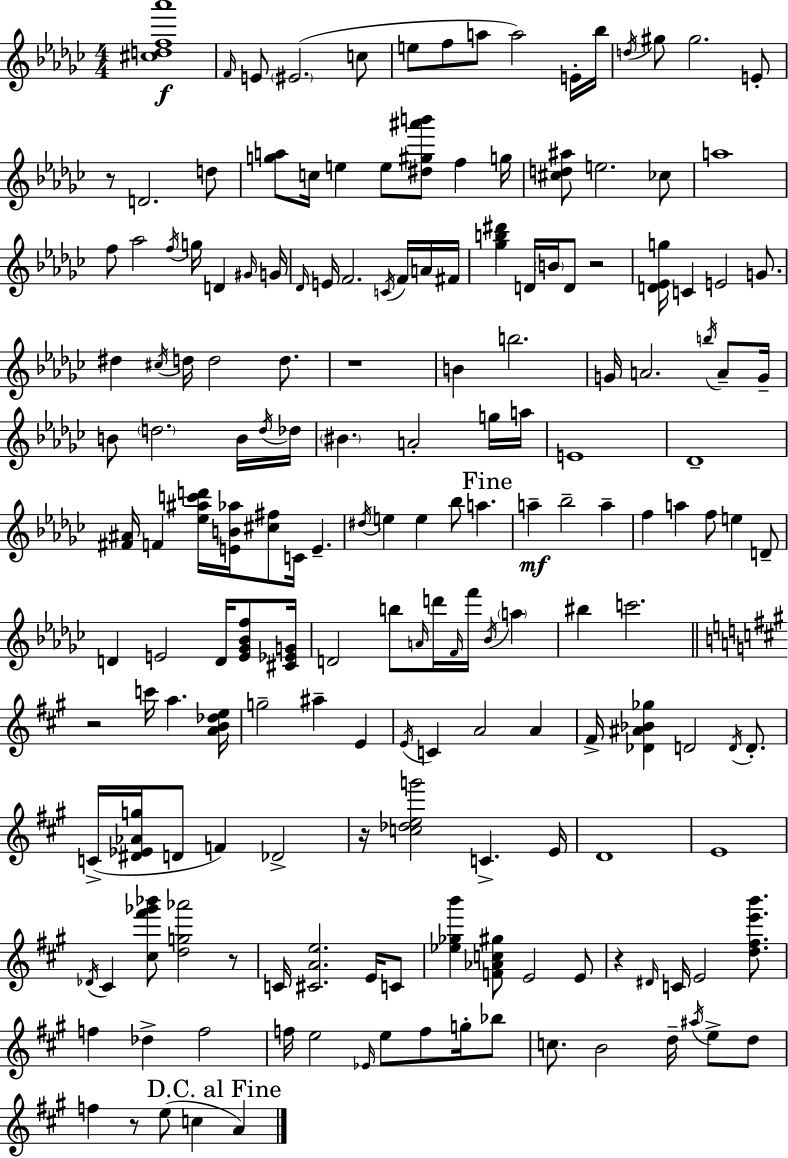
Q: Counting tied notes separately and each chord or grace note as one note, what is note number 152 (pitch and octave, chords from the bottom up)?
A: F5